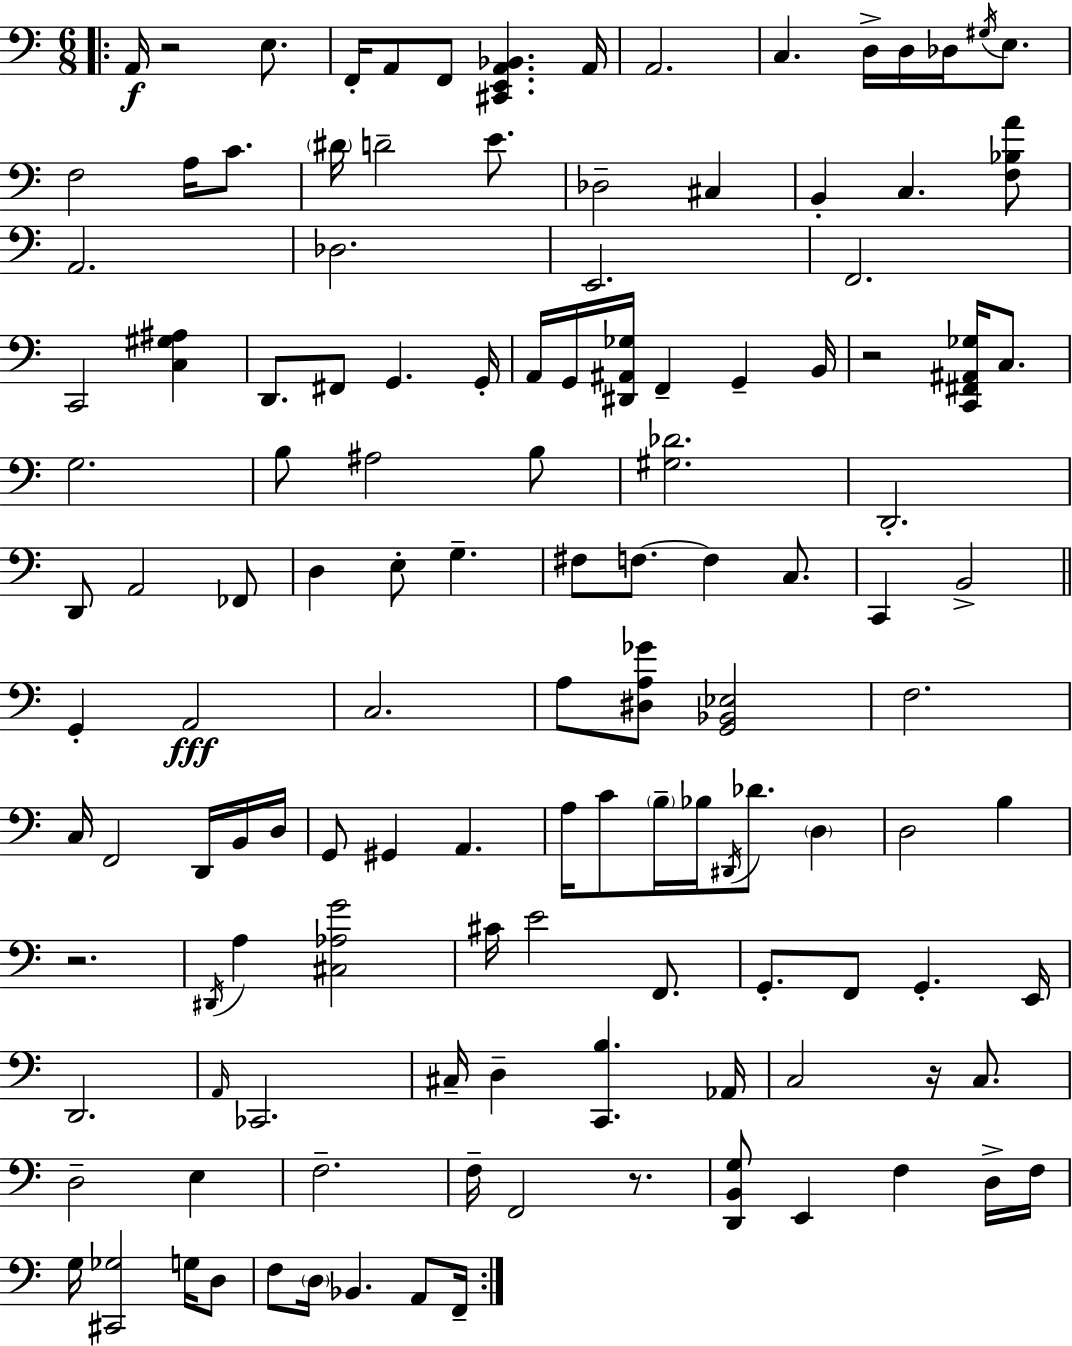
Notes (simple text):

A2/s R/h E3/e. F2/s A2/e F2/e [C#2,E2,A2,Bb2]/q. A2/s A2/h. C3/q. D3/s D3/s Db3/s {G#3/s} E3/e. F3/h A3/s C4/e. D#4/s D4/h E4/e. Db3/h C#3/q B2/q C3/q. [F3,Bb3,A4]/e A2/h. Db3/h. E2/h. F2/h. C2/h [C3,G#3,A#3]/q D2/e. F#2/e G2/q. G2/s A2/s G2/s [D#2,A#2,Gb3]/s F2/q G2/q B2/s R/h [C2,F#2,A#2,Gb3]/s C3/e. G3/h. B3/e A#3/h B3/e [G#3,Db4]/h. D2/h. D2/e A2/h Fb2/e D3/q E3/e G3/q. F#3/e F3/e. F3/q C3/e. C2/q B2/h G2/q A2/h C3/h. A3/e [D#3,A3,Gb4]/e [G2,Bb2,Eb3]/h F3/h. C3/s F2/h D2/s B2/s D3/s G2/e G#2/q A2/q. A3/s C4/e B3/s Bb3/s {D#2/s} Db4/e. D3/q D3/h B3/q R/h. {D#2/s} A3/q [C#3,Ab3,G4]/h C#4/s E4/h F2/e. G2/e. F2/e G2/q. E2/s D2/h. {A2/s} Cb2/h. C#3/s D3/q [C2,B3]/q. Ab2/s C3/h R/s C3/e. D3/h E3/q F3/h. F3/s F2/h R/e. [D2,B2,G3]/e E2/q F3/q D3/s F3/s G3/s [C#2,Gb3]/h G3/s D3/e F3/e D3/s Bb2/q. A2/e F2/s